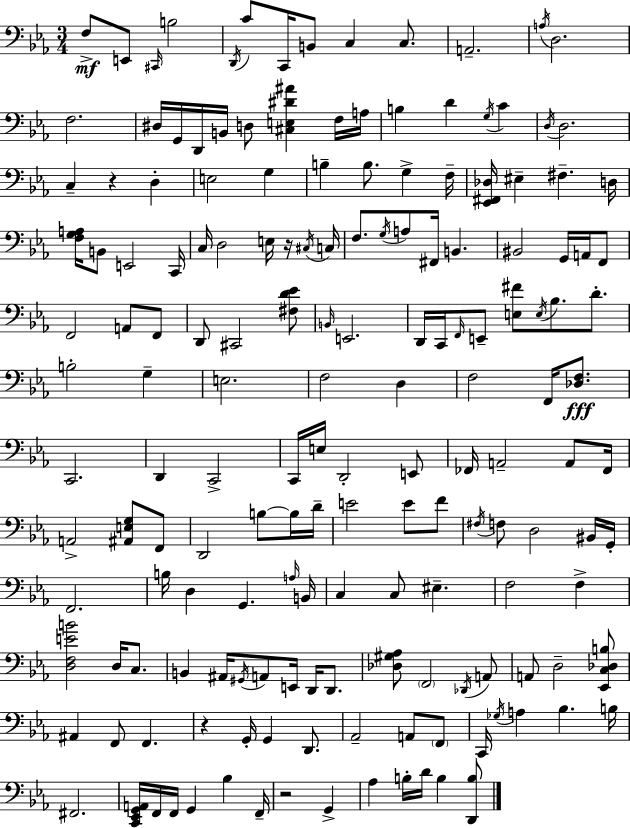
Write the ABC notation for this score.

X:1
T:
M:3/4
L:1/8
K:Eb clef=bass
!mf!!accent!F, =E,, {^C,,/2} =B,4 | {/D,,/2} C C,,/2 =B,, C,2 C,3/2 | !tenuto!=A,,6 | {/=A,/2} D,6 |
F,6 | ^D,/2 G,,/2 =D,,/2 =B,,/2 =D, [^C,=E,^D^A]2 F,/2 =A,/2 | =B,2 D2 {/G,/2} C2 | {/D,/2} D,6 |
!tenuto!C,2 z2 .D,2 | =E,4 G,2 | !tenuto!=B,2 =B,3/2 !accent!G,2 !tenuto!F,/2 | [E,,^F,,_D,]/2 !tenuto!^E,2 !tenuto!^F,3 =D,/2 |
[F,G,=A,]/2 =B,, =E,,4 C,,/2 | C,/2 D,4 =E,/2 z/2 {/^C,/2} =C,/2 | F,3/2 {/G,/2} =A, ^F,,/2 =B,,3 | ^B,,4 G,,/2 =A,,/2 F,, |
F,,4 =A,, F,, | D,, ^C,,4 [^F,DE] | {=B,,/2} =E,,6 | D,,/2 C,,/2 {F,,/2} !tenuto!=E,, [=E,^F] {/=E,/2} B,3/2 .D3/2 |
.=B,4 !tenuto!G,2 | =E,6 | F,4 D,2 | F,4 F,,/2 !fff![_D,F,]3/2 |
C,,6 | D,,2 !accent!C,,4 | C,,/2 =E,/2 .D,,4 =E,, | _F,,/2 !tenuto!=A,,4 =A,, _F,,/2 |
!accent!=A,,4 [^A,,=E,G,] F,, | D,,4 =B,- =B,/2 !tenuto!D/2 | =E4 =E F | {/^F,/2} =F, D,4 ^B,,/2 .G,,/2 |
F,,6 | =B,/2 D,2 G,,3 {=A,/2} =B,,/2 | C,2 C, !tenuto!^E,3 | F,4 !accent!F,2 |
[D,F,=E=B]4 D,/2 C,3/2 | =B,,2 ^A,,/2 {/^G,,/2} =A,, =E,,/2 D,,/2 D,,3/2 | [_D,^G,A,] F,,4 {/_D,,/2} =A,, | =A,, !tenuto!D,4 [E,,C,_D,=B,] |
^A,,2 F,, F,,3 | z2 .G,,/2 G,,2 D,,3/2 | !tenuto!A,,4 =A,, F,, | C,,/2 {/_G,/2} =A,2 B,3 =B,/2 |
^F,,6 | [C,,E,,G,,=A,,]/2 F,,/2 F,,/2 G,,2 B,2 !tenuto!F,,/2 | z4 !accent!G,,2 | A,2 .=B,/2 D/2 =B,2 [D,,=B,] |]